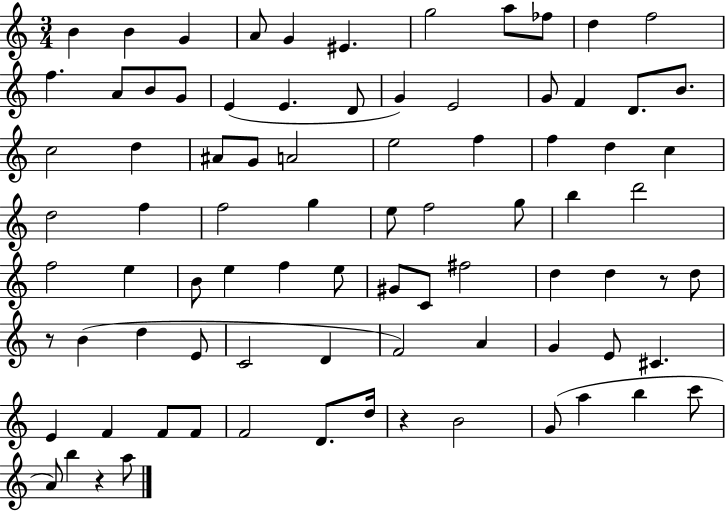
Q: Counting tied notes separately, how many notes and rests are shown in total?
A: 84